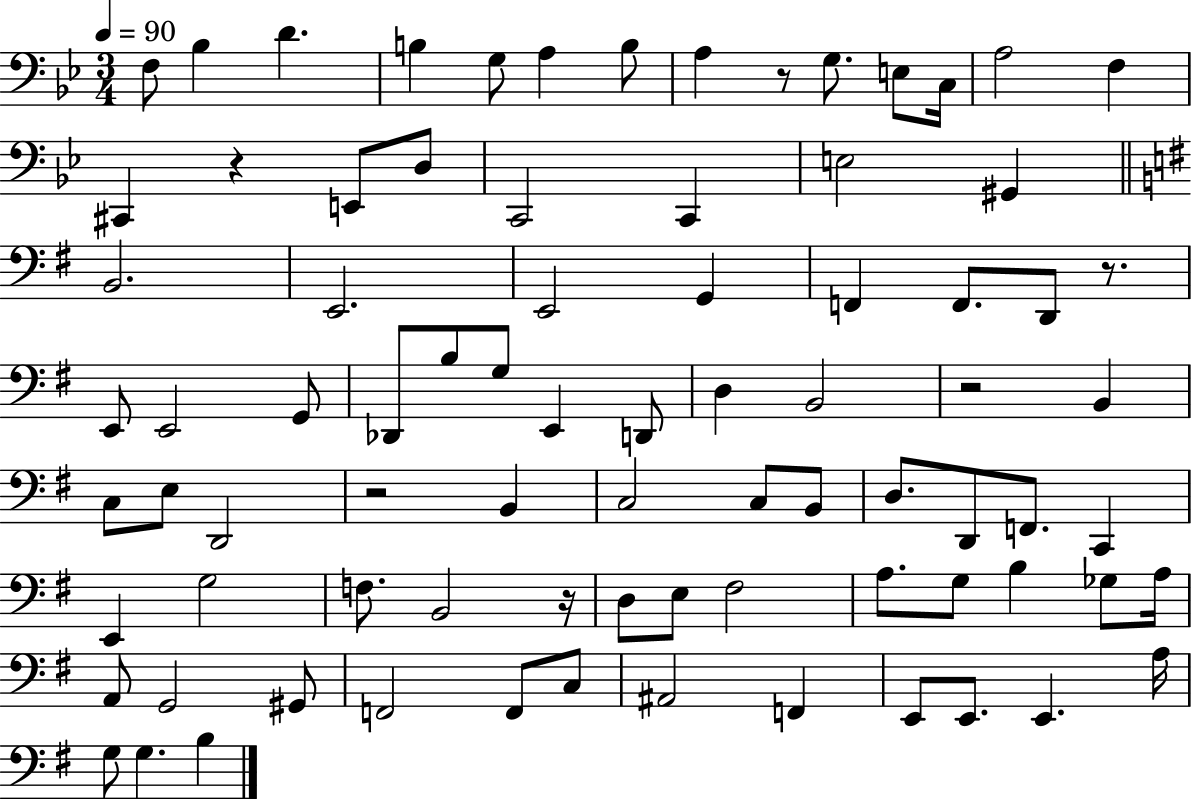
{
  \clef bass
  \numericTimeSignature
  \time 3/4
  \key bes \major
  \tempo 4 = 90
  f8 bes4 d'4. | b4 g8 a4 b8 | a4 r8 g8. e8 c16 | a2 f4 | \break cis,4 r4 e,8 d8 | c,2 c,4 | e2 gis,4 | \bar "||" \break \key g \major b,2. | e,2. | e,2 g,4 | f,4 f,8. d,8 r8. | \break e,8 e,2 g,8 | des,8 b8 g8 e,4 d,8 | d4 b,2 | r2 b,4 | \break c8 e8 d,2 | r2 b,4 | c2 c8 b,8 | d8. d,8 f,8. c,4 | \break e,4 g2 | f8. b,2 r16 | d8 e8 fis2 | a8. g8 b4 ges8 a16 | \break a,8 g,2 gis,8 | f,2 f,8 c8 | ais,2 f,4 | e,8 e,8. e,4. a16 | \break g8 g4. b4 | \bar "|."
}